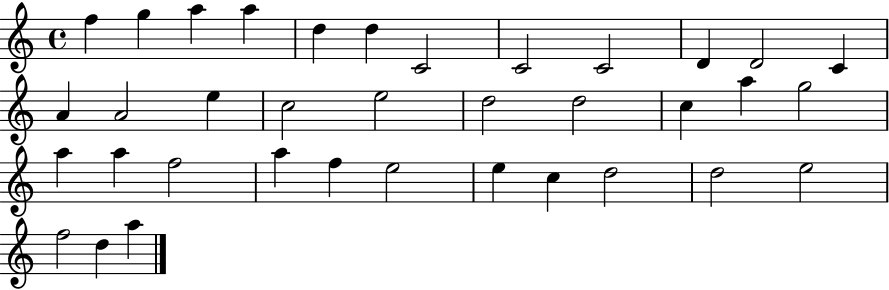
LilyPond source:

{
  \clef treble
  \time 4/4
  \defaultTimeSignature
  \key c \major
  f''4 g''4 a''4 a''4 | d''4 d''4 c'2 | c'2 c'2 | d'4 d'2 c'4 | \break a'4 a'2 e''4 | c''2 e''2 | d''2 d''2 | c''4 a''4 g''2 | \break a''4 a''4 f''2 | a''4 f''4 e''2 | e''4 c''4 d''2 | d''2 e''2 | \break f''2 d''4 a''4 | \bar "|."
}